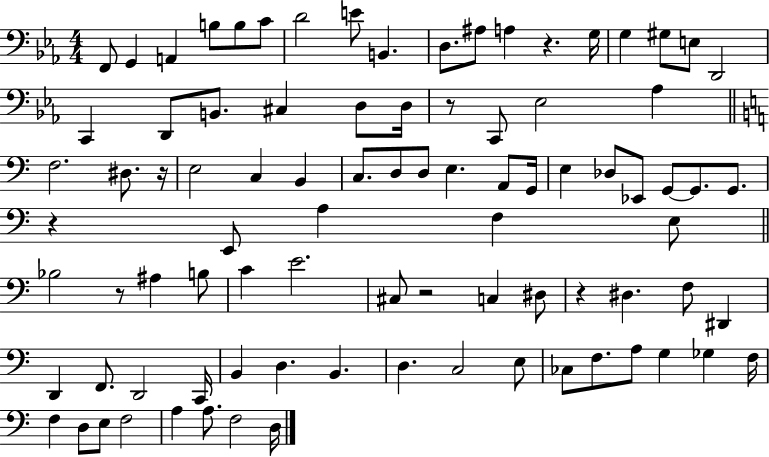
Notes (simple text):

F2/e G2/q A2/q B3/e B3/e C4/e D4/h E4/e B2/q. D3/e. A#3/e A3/q R/q. G3/s G3/q G#3/e E3/e D2/h C2/q D2/e B2/e. C#3/q D3/e D3/s R/e C2/e Eb3/h Ab3/q F3/h. D#3/e. R/s E3/h C3/q B2/q C3/e. D3/e D3/e E3/q. A2/e G2/s E3/q Db3/e Eb2/e G2/e G2/e. G2/e. R/q E2/e A3/q F3/q E3/e Bb3/h R/e A#3/q B3/e C4/q E4/h. C#3/e R/h C3/q D#3/e R/q D#3/q. F3/e D#2/q D2/q F2/e. D2/h C2/s B2/q D3/q. B2/q. D3/q. C3/h E3/e Cb3/e F3/e. A3/e G3/q Gb3/q F3/s F3/q D3/e E3/e F3/h A3/q A3/e. F3/h D3/s